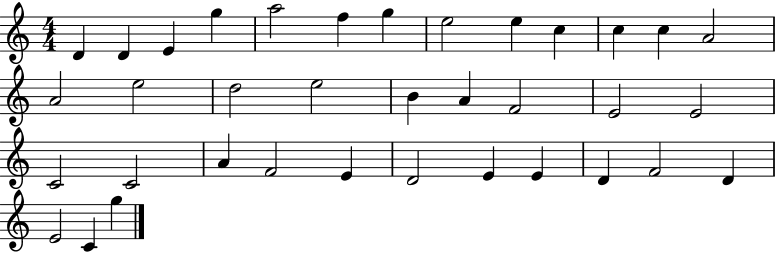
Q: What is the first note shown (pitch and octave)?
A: D4